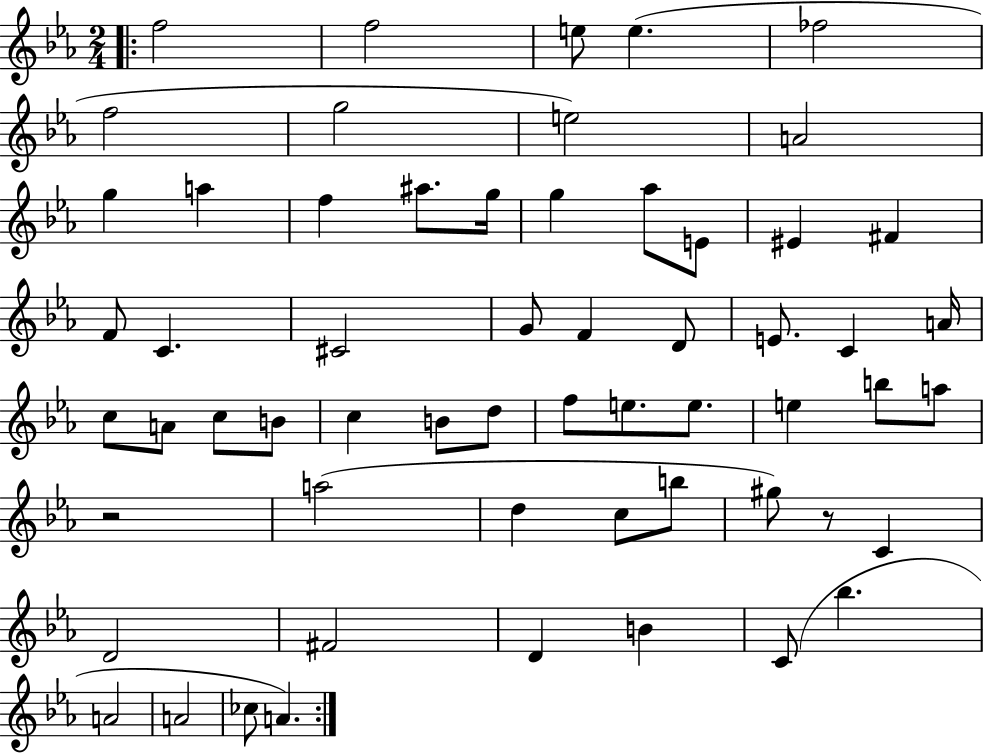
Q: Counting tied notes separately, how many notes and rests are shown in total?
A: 59